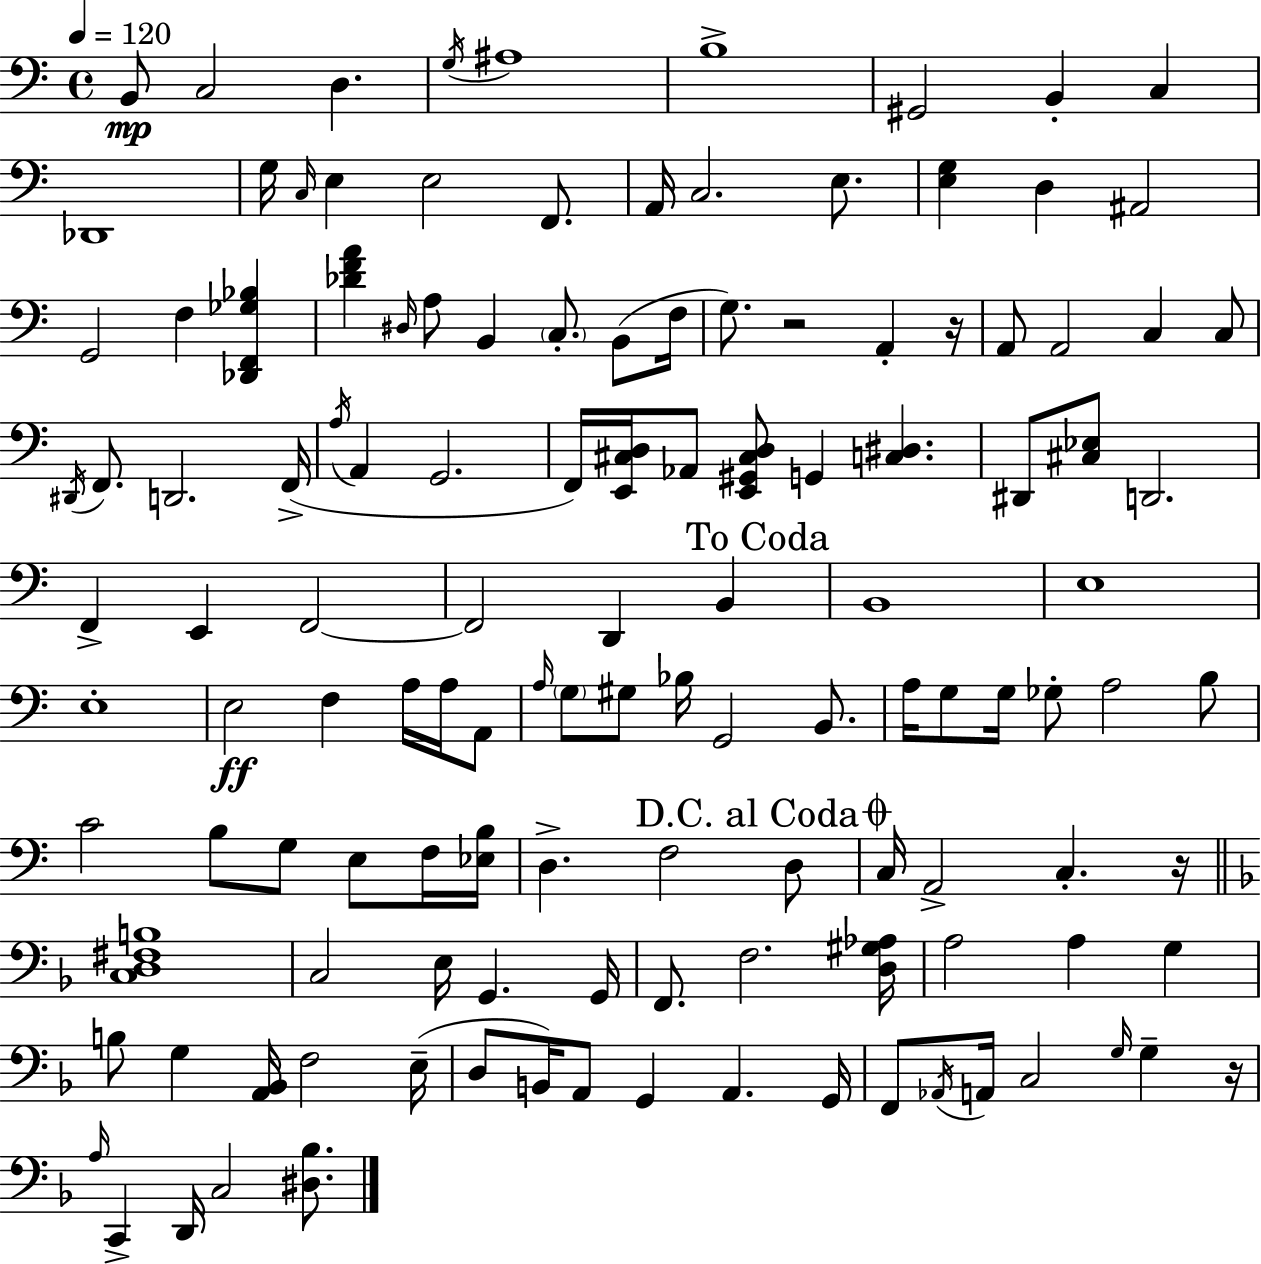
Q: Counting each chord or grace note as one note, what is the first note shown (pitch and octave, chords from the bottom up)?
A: B2